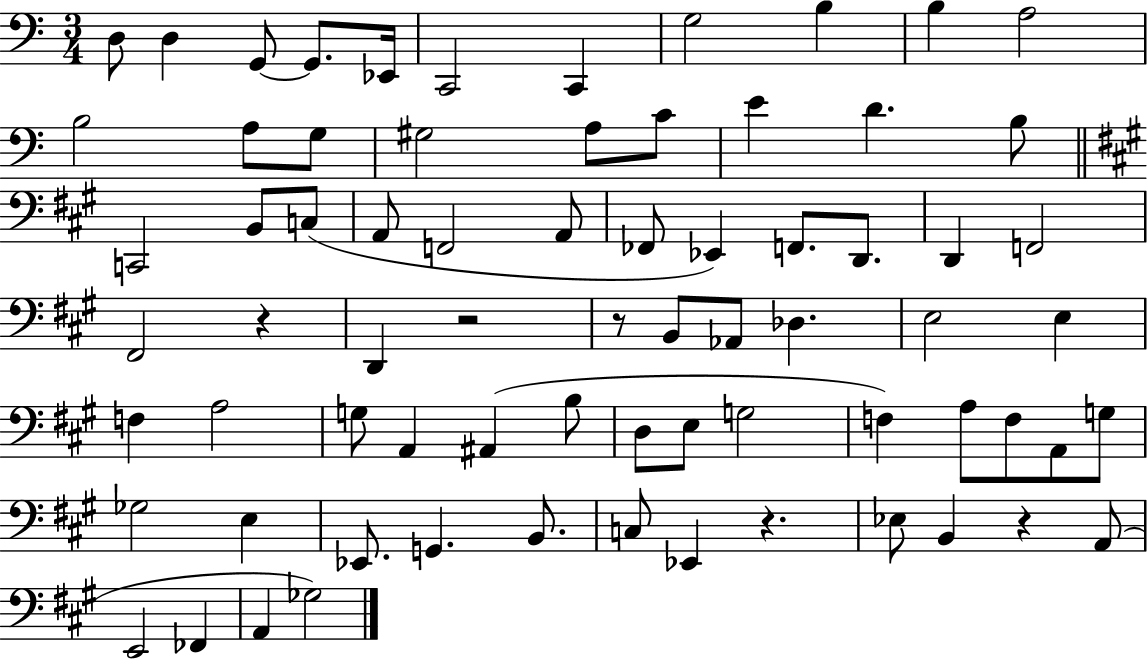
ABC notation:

X:1
T:
M:3/4
L:1/8
K:C clef=bass
D, D,2 G,,- G,,3/2 _E,,/2 | C,,4 C,,2 | G,4 B,2 | B,2 A,4 |
B,4 A, G, | ^G,4 A, C | E2 D3 B, ||
K:A clef=bass
=C,,4 B,, (=C, | A,, =F,,4 A,, | _F,, _E,,2) =F,,3/2 D,,3/2 | D,,2 =F,,4 |
F,,4 z2 | D,,2 z4 | z B,, _A,, _D,3 | E,4 E,2 |
=F,2 A,4 | =G, A,,2 (^A,,2 B, | D, E, =G,4 | =F,2) A, =F, A,, =G, |
_G,4 E,2 | _E,,3/2 =G,,3 B,,3/2 | =C, _E,,2 z3 | _E, B,,2 z2 (A,, |
E,,4 _F,,2 | A,,2 _G,4) |]